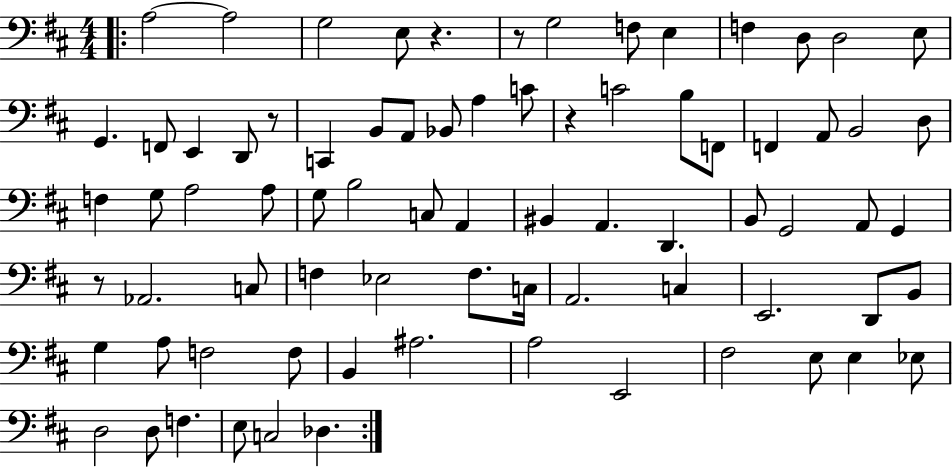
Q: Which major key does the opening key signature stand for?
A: D major